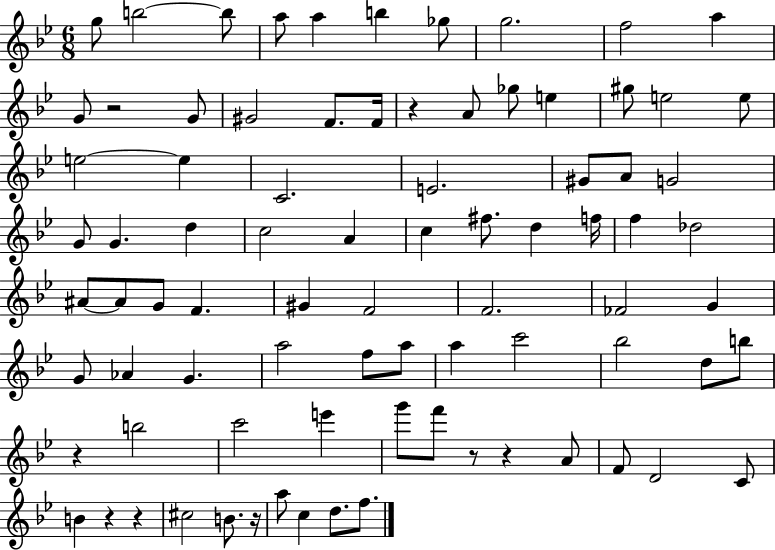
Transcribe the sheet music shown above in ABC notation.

X:1
T:
M:6/8
L:1/8
K:Bb
g =b4- =b | a a2 =b2 _g | g6 | f4 a2 |
G z4 G | ^G4 F3/2 F/2 | z2 A _g =e2 | ^g =e4 =e |
=e4- =e2 | C6 | =E6 | ^G A =G4 |
G G3 d2 | c4 A2 | c2 ^f3/2 d2 =f/2 | f2 _d4 |
^A- ^A G F3 | ^G2 F4 | F6 | _F4 G2 |
G _A2 G3 | a4 f a | a2 c'4 | b4 d =b |
z2 =b4 | c'4 =e'2 | g' f' z z2 A | F D4 C |
=B2 z2 z2 | ^c4 =B3/2 z/2 | a c2 d3/2 f3/2 |]